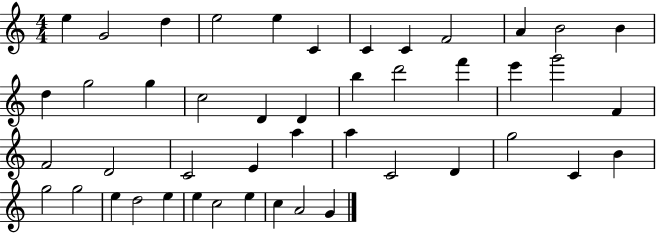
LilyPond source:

{
  \clef treble
  \numericTimeSignature
  \time 4/4
  \key c \major
  e''4 g'2 d''4 | e''2 e''4 c'4 | c'4 c'4 f'2 | a'4 b'2 b'4 | \break d''4 g''2 g''4 | c''2 d'4 d'4 | b''4 d'''2 f'''4 | e'''4 g'''2 f'4 | \break f'2 d'2 | c'2 e'4 a''4 | a''4 c'2 d'4 | g''2 c'4 b'4 | \break g''2 g''2 | e''4 d''2 e''4 | e''4 c''2 e''4 | c''4 a'2 g'4 | \break \bar "|."
}